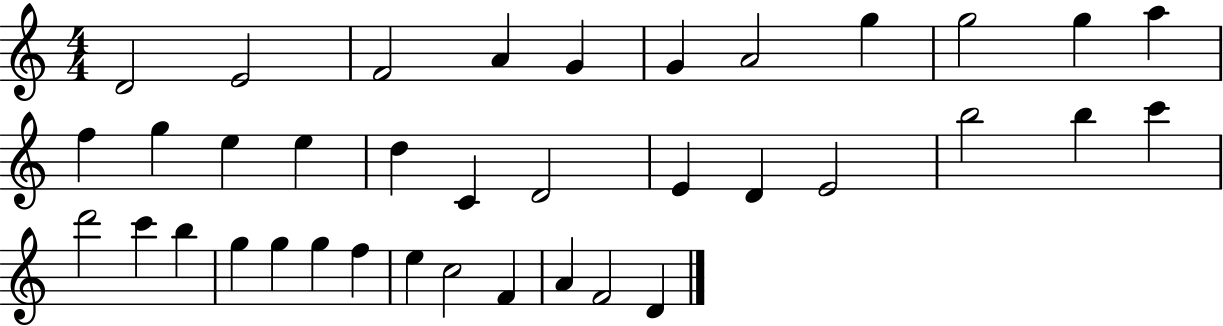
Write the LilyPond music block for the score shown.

{
  \clef treble
  \numericTimeSignature
  \time 4/4
  \key c \major
  d'2 e'2 | f'2 a'4 g'4 | g'4 a'2 g''4 | g''2 g''4 a''4 | \break f''4 g''4 e''4 e''4 | d''4 c'4 d'2 | e'4 d'4 e'2 | b''2 b''4 c'''4 | \break d'''2 c'''4 b''4 | g''4 g''4 g''4 f''4 | e''4 c''2 f'4 | a'4 f'2 d'4 | \break \bar "|."
}